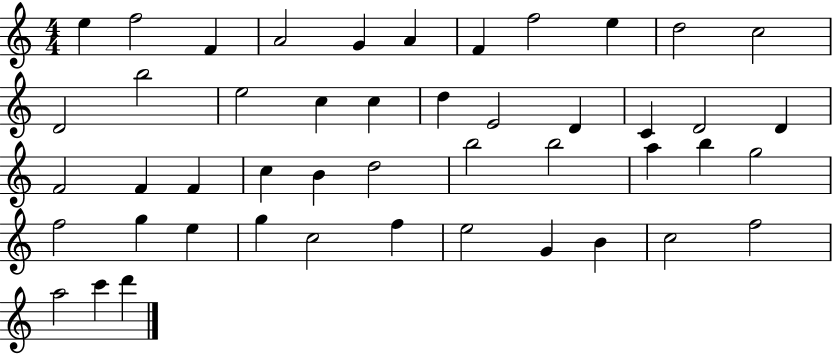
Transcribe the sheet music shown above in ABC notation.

X:1
T:
M:4/4
L:1/8
K:C
e2 f4 F2 | A4 G2 A2 | F2 f4 e2 | d4 c4 |
D4 b4 | e4 c2 c2 | d2 E4 D2 | C2 D4 D2 |
F4 F2 F2 | c2 B2 d4 | b4 b4 | a2 b2 g4 |
f4 g2 e2 | g2 c4 f2 | e4 G2 B2 | c4 f4 |
a4 c'2 d'2 |]